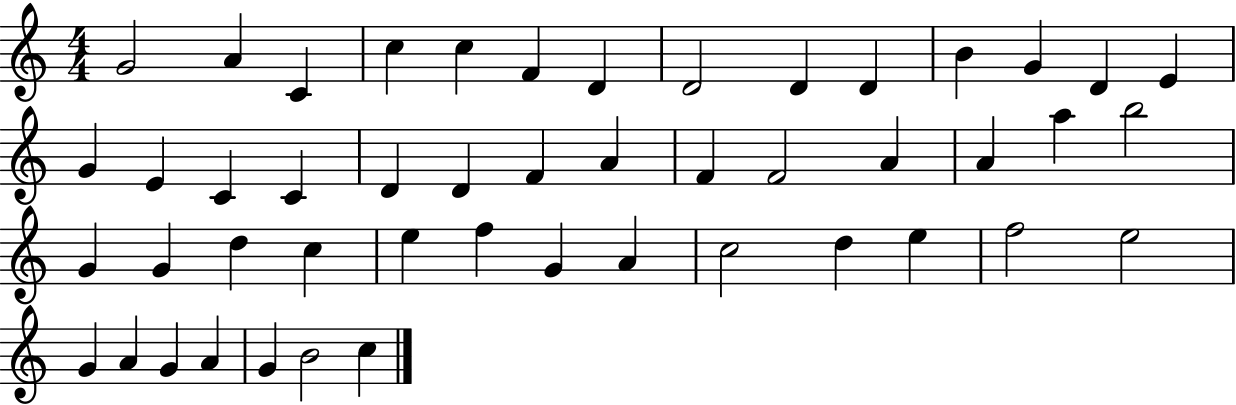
{
  \clef treble
  \numericTimeSignature
  \time 4/4
  \key c \major
  g'2 a'4 c'4 | c''4 c''4 f'4 d'4 | d'2 d'4 d'4 | b'4 g'4 d'4 e'4 | \break g'4 e'4 c'4 c'4 | d'4 d'4 f'4 a'4 | f'4 f'2 a'4 | a'4 a''4 b''2 | \break g'4 g'4 d''4 c''4 | e''4 f''4 g'4 a'4 | c''2 d''4 e''4 | f''2 e''2 | \break g'4 a'4 g'4 a'4 | g'4 b'2 c''4 | \bar "|."
}